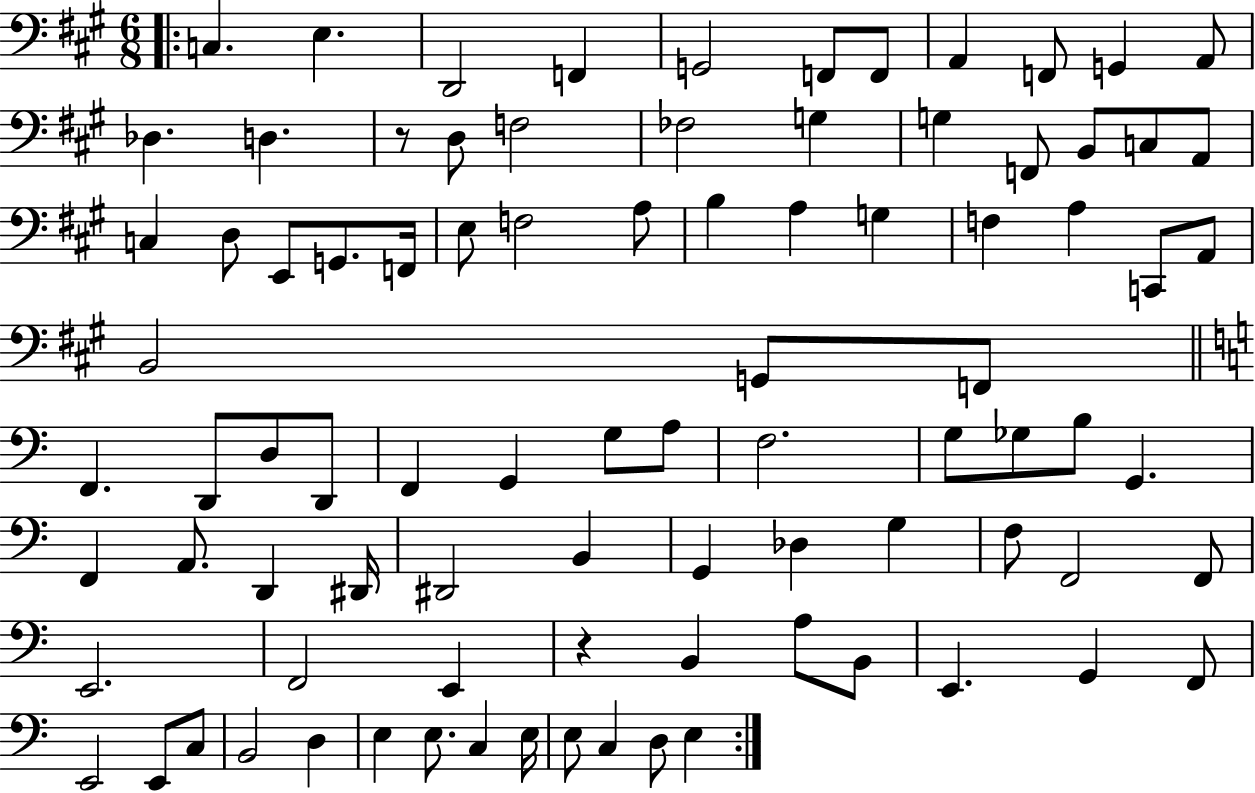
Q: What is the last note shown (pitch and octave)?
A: E3